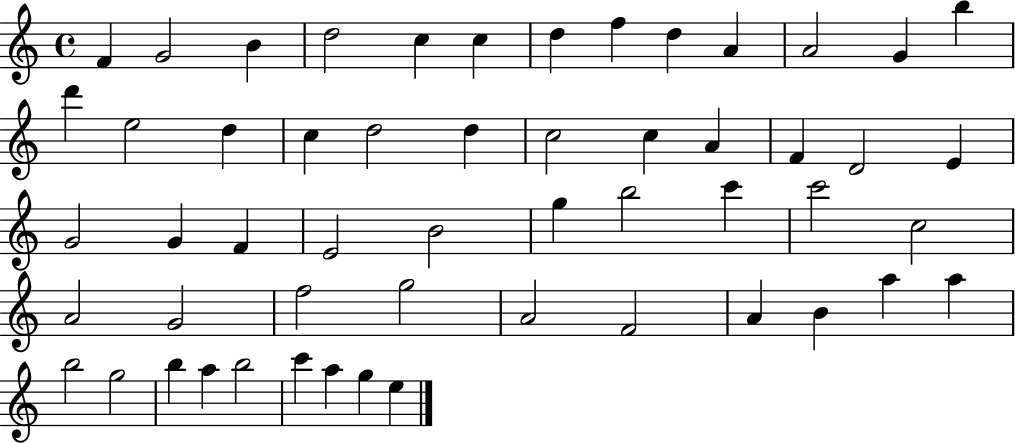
X:1
T:
M:C
L:1/8
K:C
F2 G4 B2 | d4 c2 c2 | d2 f2 d2 A2 | A4 G2 b2 |
d'2 e4 d2 | c2 d4 d2 | c4 c2 A2 | F2 D4 E2 |
G4 G2 F2 | E4 B4 | g2 b4 c'2 | c'4 c4 |
A4 G4 | f4 g4 | A4 F4 | A2 B2 a2 a2 |
b4 g4 | b2 a2 b4 | c'2 a2 g2 e2 |]